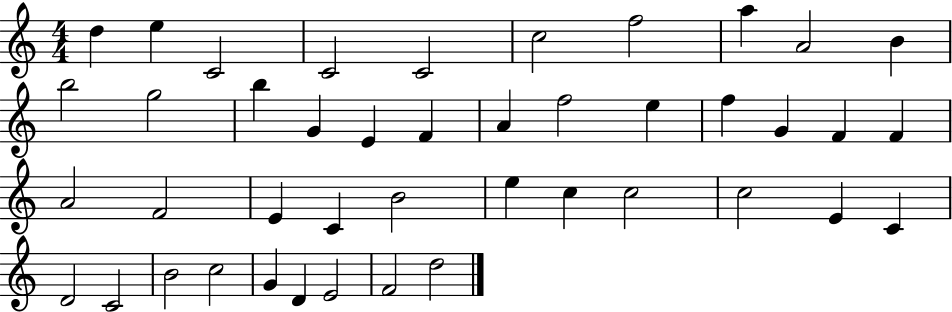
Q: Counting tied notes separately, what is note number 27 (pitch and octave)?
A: C4